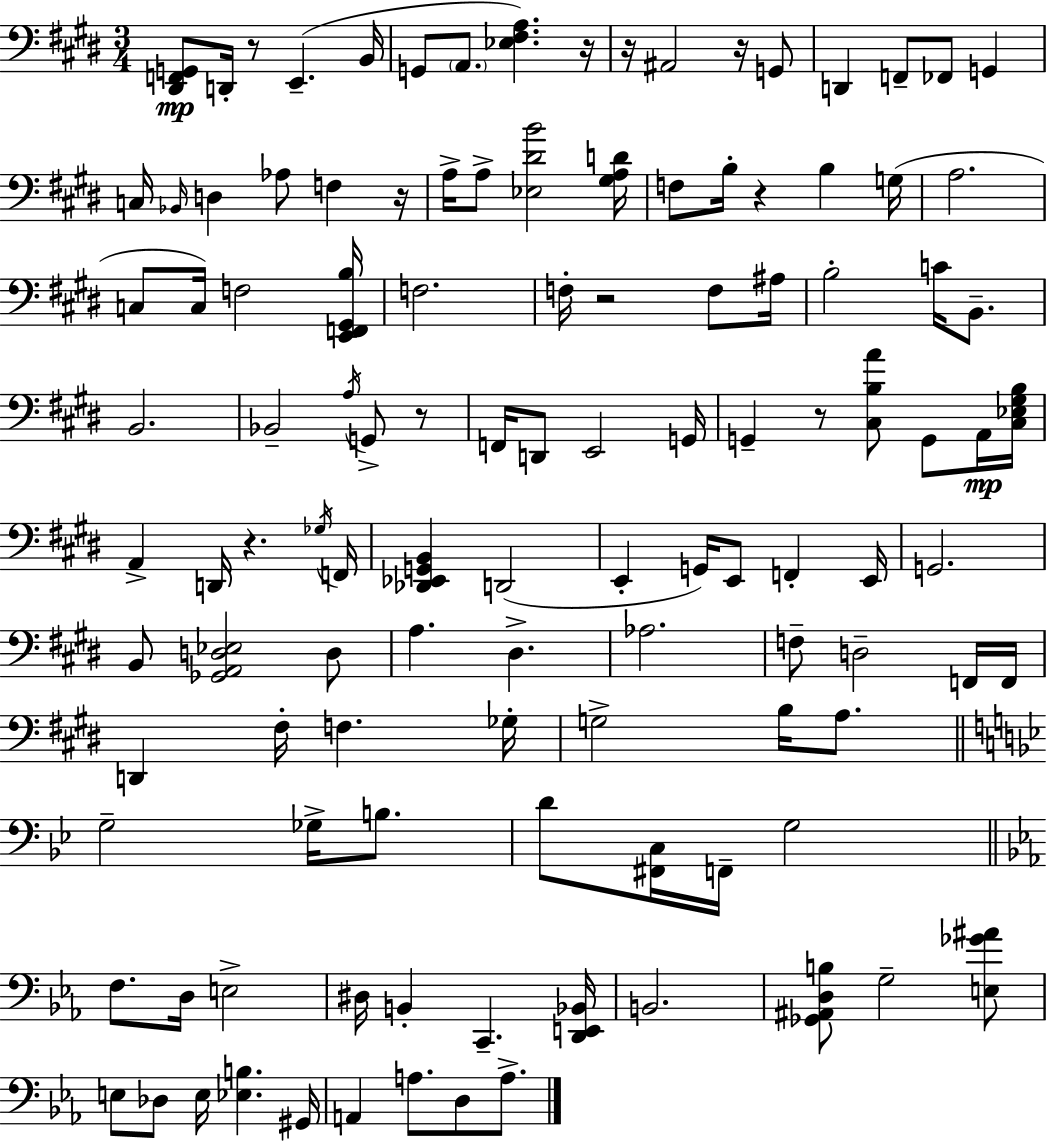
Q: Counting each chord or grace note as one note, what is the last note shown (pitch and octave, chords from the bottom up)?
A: A3